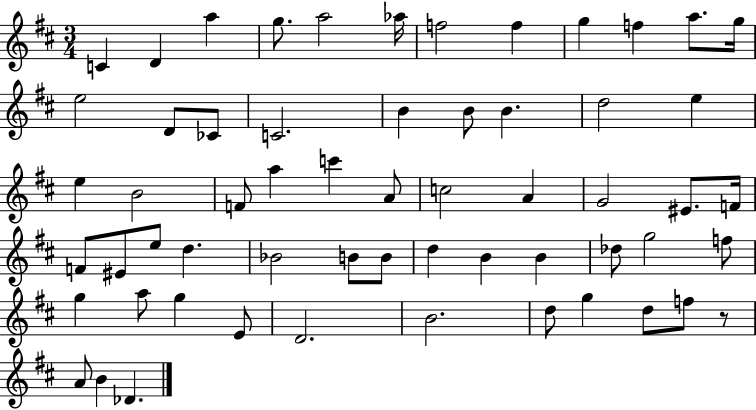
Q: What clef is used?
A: treble